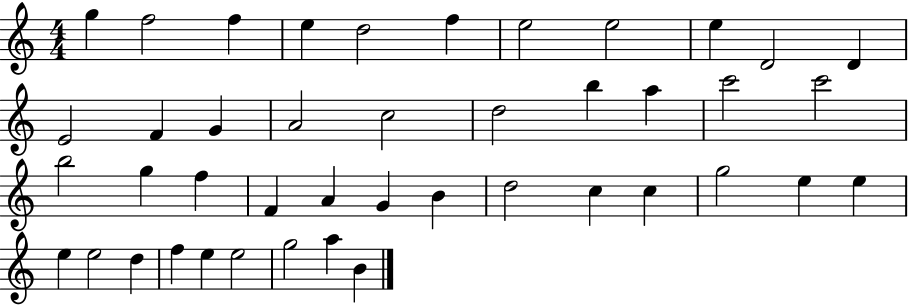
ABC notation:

X:1
T:
M:4/4
L:1/8
K:C
g2 f4 f2 | e2 d4 f2 | e4 e4 | e2 D4 D2 |
E4 F2 G2 | A4 c4 | d4 b2 a2 | c'4 c'4 |
b4 g2 f2 | F2 A2 G2 B2 | d4 c2 c2 | g4 e2 e2 |
e2 e4 d2 | f2 e2 e4 | g4 a2 B2 |]